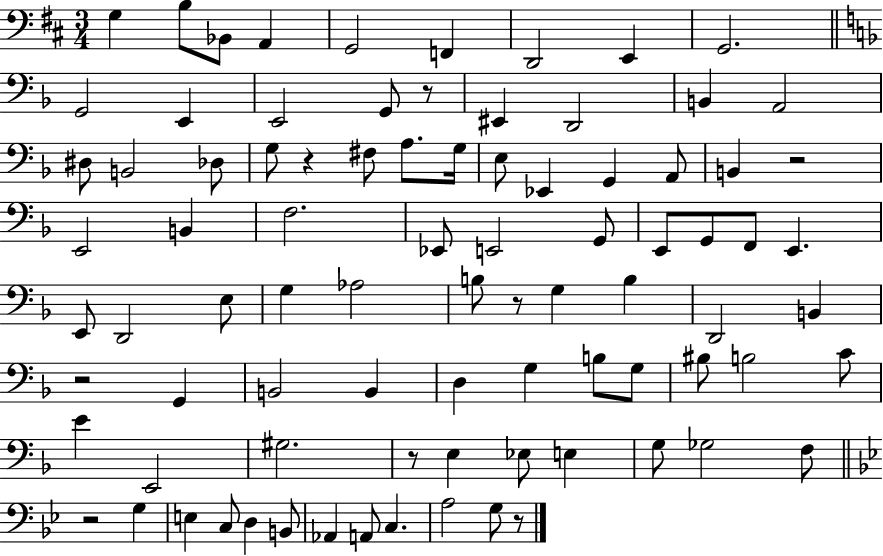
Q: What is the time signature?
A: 3/4